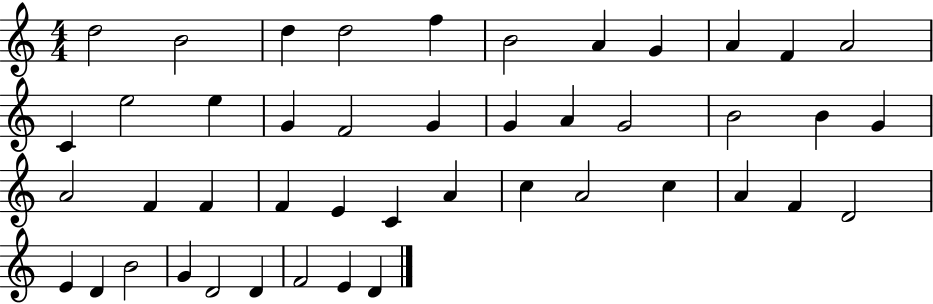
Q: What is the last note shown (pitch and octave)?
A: D4